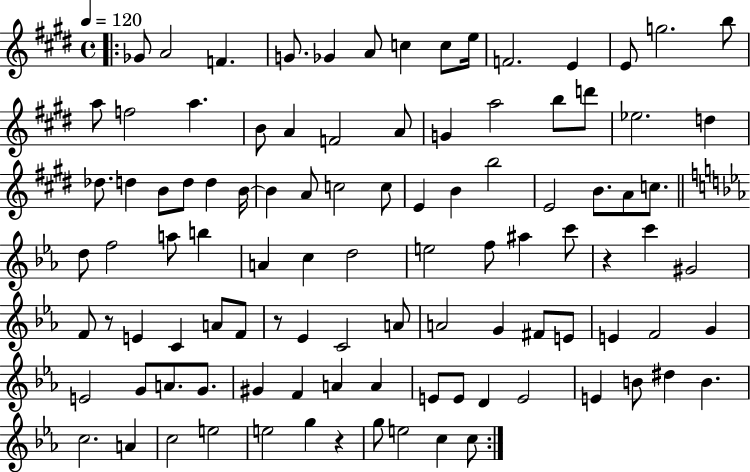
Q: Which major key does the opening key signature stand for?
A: E major